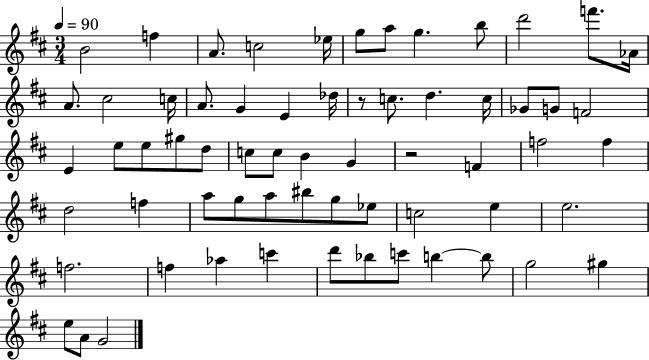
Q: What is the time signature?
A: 3/4